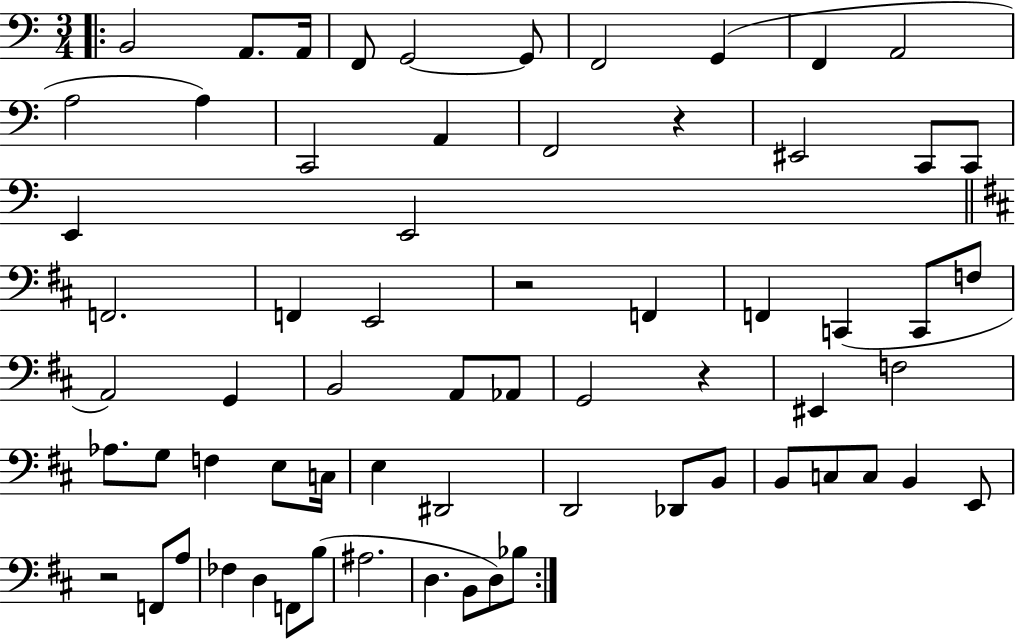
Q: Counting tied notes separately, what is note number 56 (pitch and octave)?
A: F2